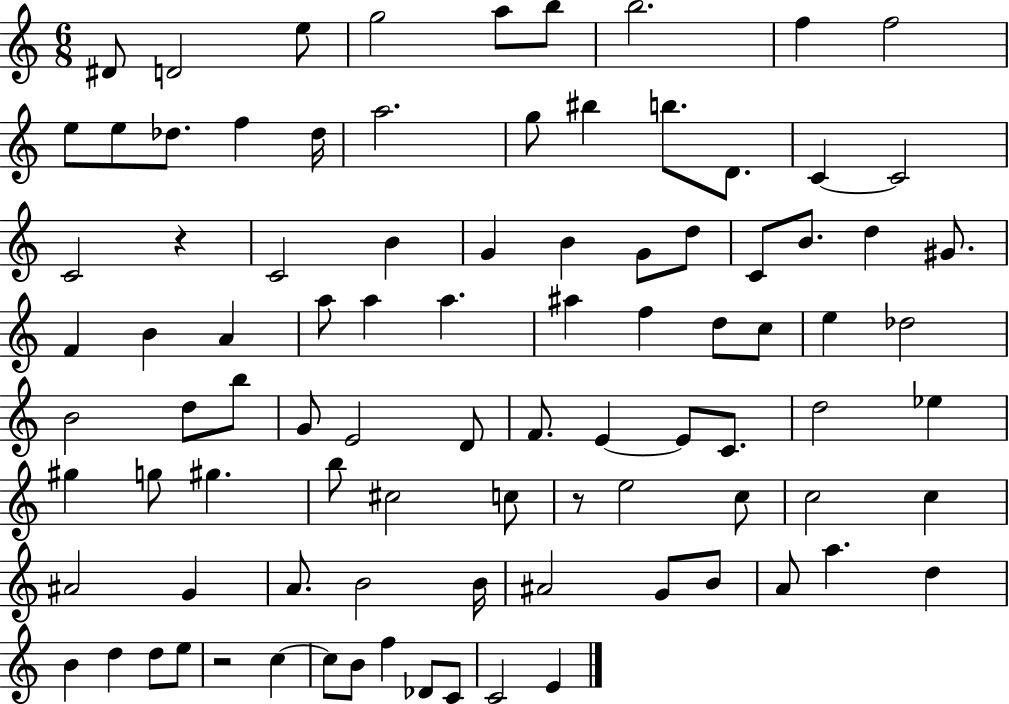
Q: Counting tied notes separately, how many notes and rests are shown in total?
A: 92